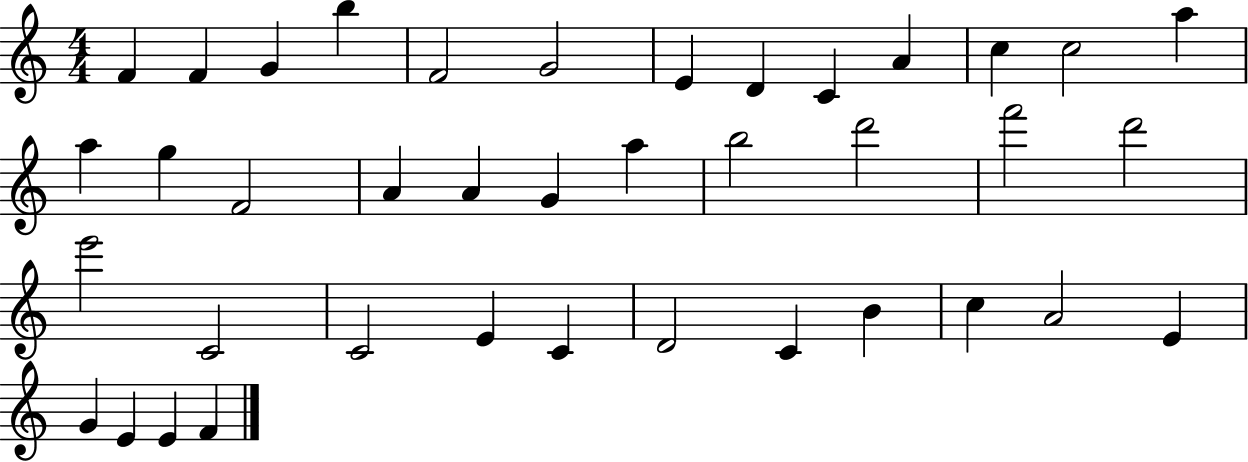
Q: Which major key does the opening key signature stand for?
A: C major